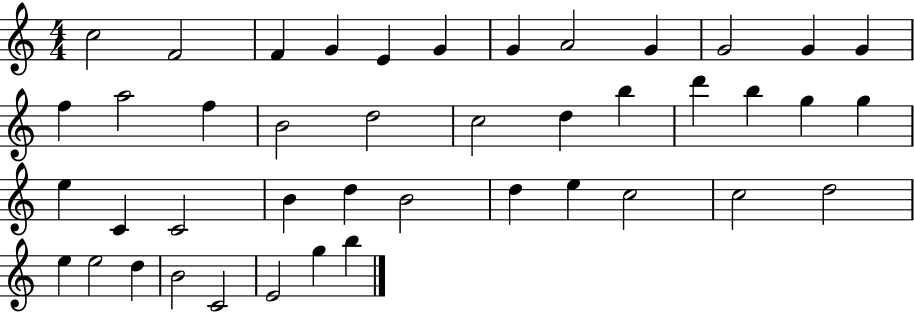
{
  \clef treble
  \numericTimeSignature
  \time 4/4
  \key c \major
  c''2 f'2 | f'4 g'4 e'4 g'4 | g'4 a'2 g'4 | g'2 g'4 g'4 | \break f''4 a''2 f''4 | b'2 d''2 | c''2 d''4 b''4 | d'''4 b''4 g''4 g''4 | \break e''4 c'4 c'2 | b'4 d''4 b'2 | d''4 e''4 c''2 | c''2 d''2 | \break e''4 e''2 d''4 | b'2 c'2 | e'2 g''4 b''4 | \bar "|."
}